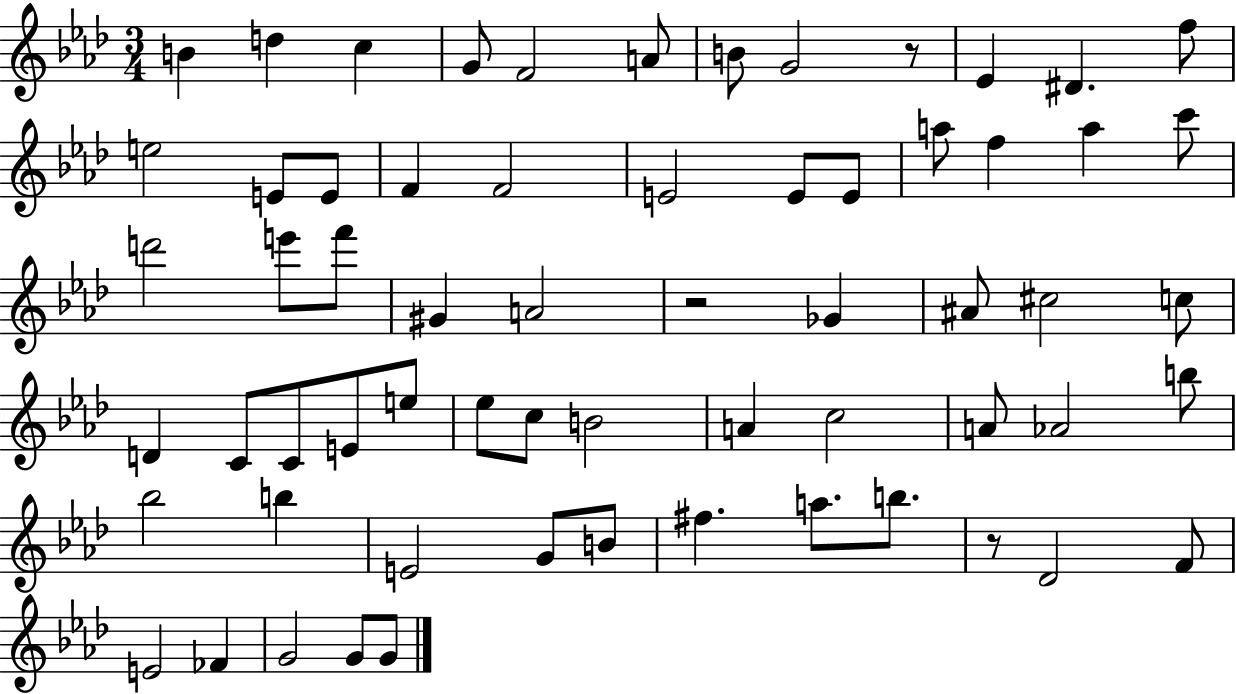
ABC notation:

X:1
T:
M:3/4
L:1/8
K:Ab
=B2 =d2 c2 | G F4 =A | =B G4 z | E2 ^D3 f |
=e4 =E =E | F2 F4 | =E4 =E =E | =a f2 =a2 c' |
=d'4 =e' f' | ^G2 =A4 | z4 _G2 | ^A ^c4 =c |
=D2 C C =E =e | e c =B4 | =A2 c4 | =A _A4 =b |
b4 =b2 | =E4 G =B | ^f3 =a3/2 =b3/2 | z D4 F |
=E4 _F2 | G4 G G |]